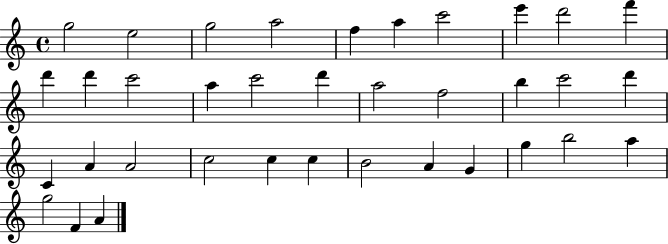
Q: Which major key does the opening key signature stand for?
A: C major